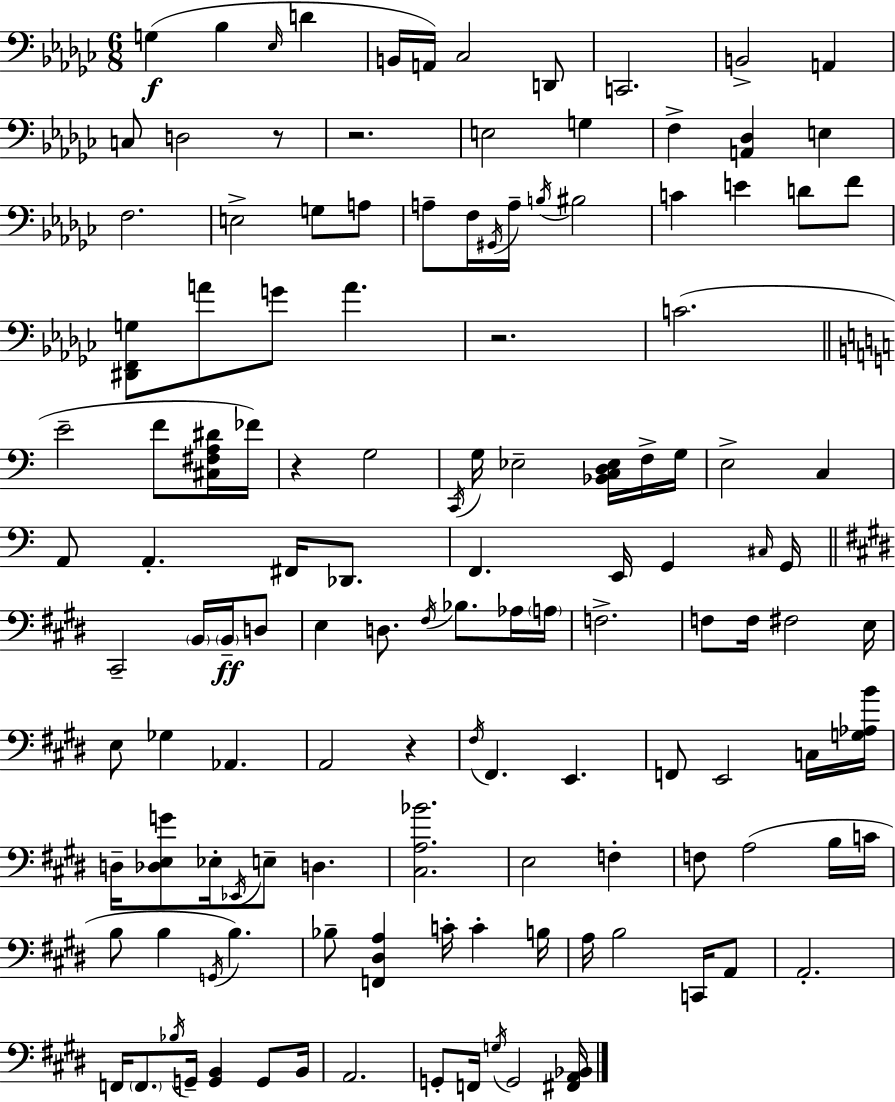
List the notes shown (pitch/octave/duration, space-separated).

G3/q Bb3/q {Eb3/s} D4/q B2/s A2/s Cb3/h D2/e C2/h. B2/h A2/q C3/e D3/h R/e R/h. E3/h G3/q F3/q [A2,Db3]/q E3/q F3/h. E3/h G3/e A3/e A3/e F3/s {G#2/s} A3/s {B3/s} B#3/h C4/q E4/q D4/e F4/e [D#2,F2,G3]/e A4/e G4/e A4/q. R/h. C4/h. E4/h F4/e [C#3,F#3,A3,D#4]/s Fb4/s R/q G3/h {C2/s} G3/s Eb3/h [Bb2,C3,D3,Eb3]/s F3/s G3/s E3/h C3/q A2/e A2/q. F#2/s Db2/e. F2/q. E2/s G2/q {C#3/s} G2/s C#2/h B2/s B2/s D3/e E3/q D3/e. {F#3/s} Bb3/e. Ab3/s A3/s F3/h. F3/e F3/s F#3/h E3/s E3/e Gb3/q Ab2/q. A2/h R/q {F#3/s} F#2/q. E2/q. F2/e E2/h C3/s [G3,Ab3,B4]/s D3/s [Db3,E3,G4]/e Eb3/s {Eb2/s} E3/e D3/q. [C#3,A3,Bb4]/h. E3/h F3/q F3/e A3/h B3/s C4/s B3/e B3/q {G2/s} B3/q. Bb3/e [F2,D#3,A3]/q C4/s C4/q B3/s A3/s B3/h C2/s A2/e A2/h. F2/s F2/e. {Bb3/s} G2/s [G2,B2]/q G2/e B2/s A2/h. G2/e F2/s {G3/s} G2/h [F#2,A2,Bb2]/s